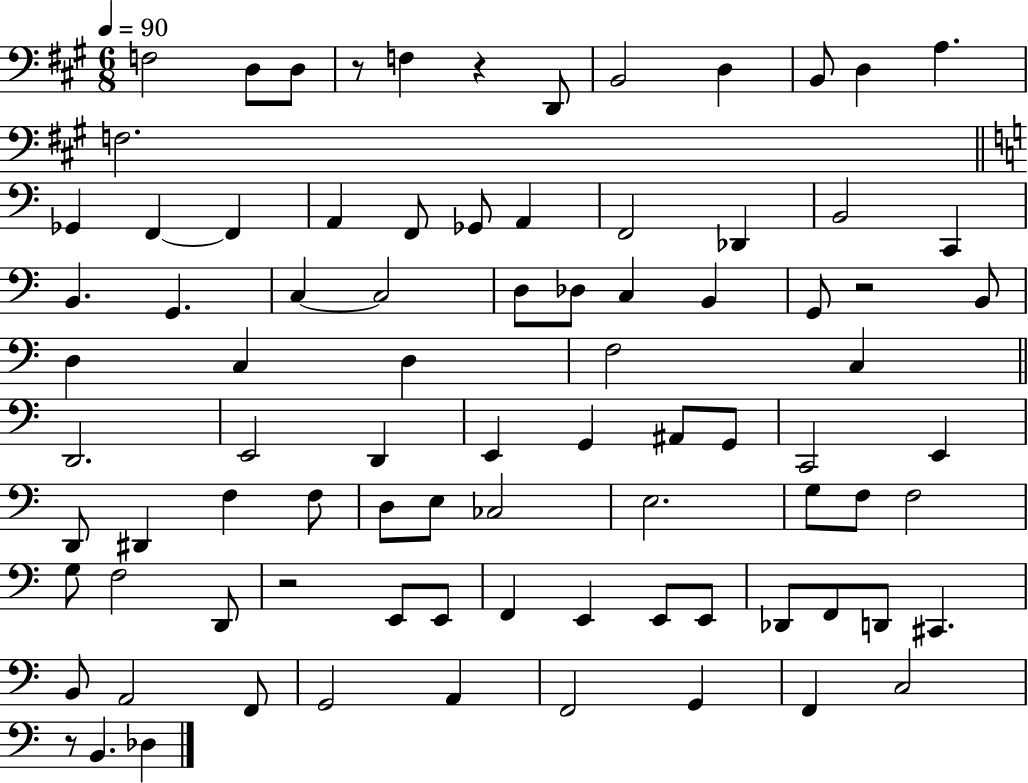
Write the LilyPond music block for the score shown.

{
  \clef bass
  \numericTimeSignature
  \time 6/8
  \key a \major
  \tempo 4 = 90
  f2 d8 d8 | r8 f4 r4 d,8 | b,2 d4 | b,8 d4 a4. | \break f2. | \bar "||" \break \key c \major ges,4 f,4~ f,4 | a,4 f,8 ges,8 a,4 | f,2 des,4 | b,2 c,4 | \break b,4. g,4. | c4~ c2 | d8 des8 c4 b,4 | g,8 r2 b,8 | \break d4 c4 d4 | f2 c4 | \bar "||" \break \key c \major d,2. | e,2 d,4 | e,4 g,4 ais,8 g,8 | c,2 e,4 | \break d,8 dis,4 f4 f8 | d8 e8 ces2 | e2. | g8 f8 f2 | \break g8 f2 d,8 | r2 e,8 e,8 | f,4 e,4 e,8 e,8 | des,8 f,8 d,8 cis,4. | \break b,8 a,2 f,8 | g,2 a,4 | f,2 g,4 | f,4 c2 | \break r8 b,4. des4 | \bar "|."
}